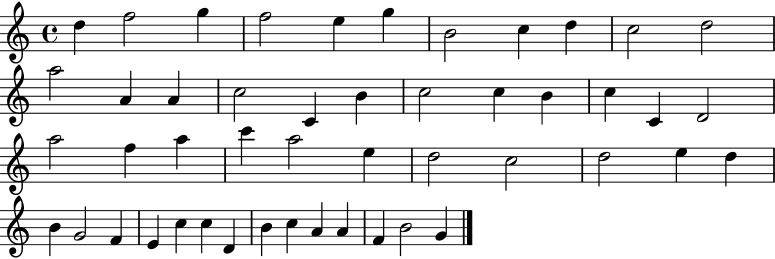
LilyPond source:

{
  \clef treble
  \time 4/4
  \defaultTimeSignature
  \key c \major
  d''4 f''2 g''4 | f''2 e''4 g''4 | b'2 c''4 d''4 | c''2 d''2 | \break a''2 a'4 a'4 | c''2 c'4 b'4 | c''2 c''4 b'4 | c''4 c'4 d'2 | \break a''2 f''4 a''4 | c'''4 a''2 e''4 | d''2 c''2 | d''2 e''4 d''4 | \break b'4 g'2 f'4 | e'4 c''4 c''4 d'4 | b'4 c''4 a'4 a'4 | f'4 b'2 g'4 | \break \bar "|."
}